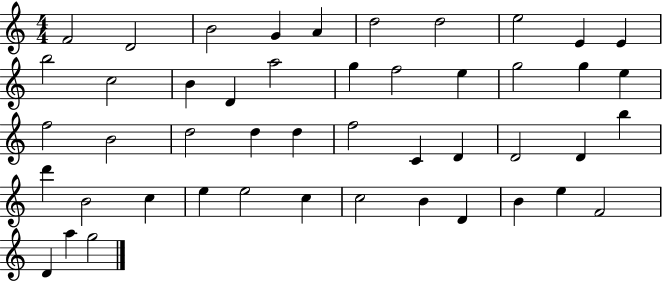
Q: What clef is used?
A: treble